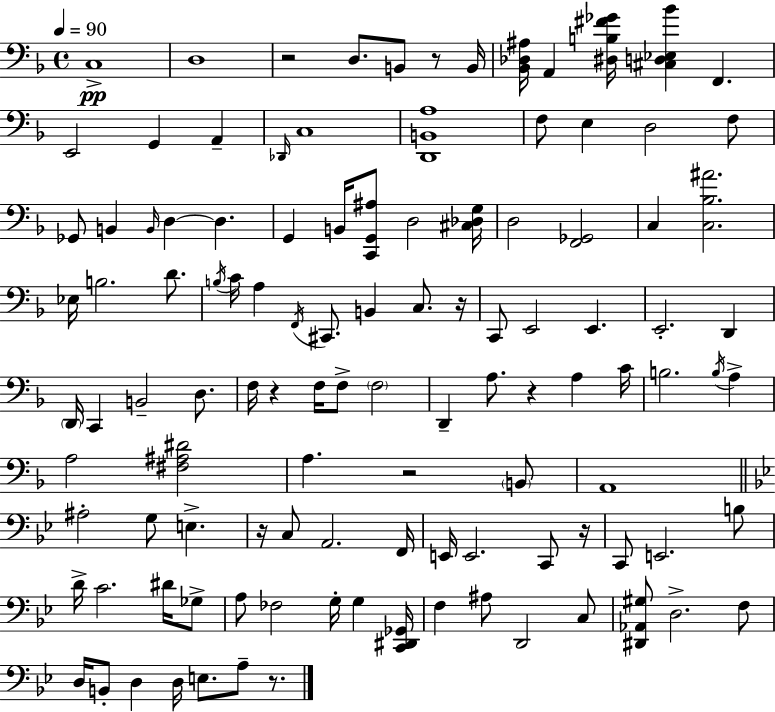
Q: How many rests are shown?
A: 9